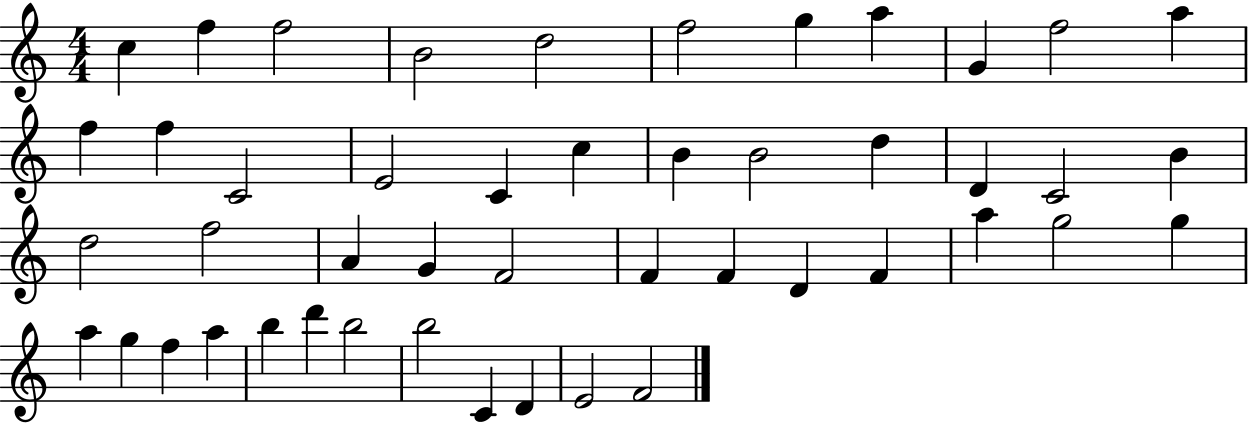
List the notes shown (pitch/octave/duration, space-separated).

C5/q F5/q F5/h B4/h D5/h F5/h G5/q A5/q G4/q F5/h A5/q F5/q F5/q C4/h E4/h C4/q C5/q B4/q B4/h D5/q D4/q C4/h B4/q D5/h F5/h A4/q G4/q F4/h F4/q F4/q D4/q F4/q A5/q G5/h G5/q A5/q G5/q F5/q A5/q B5/q D6/q B5/h B5/h C4/q D4/q E4/h F4/h